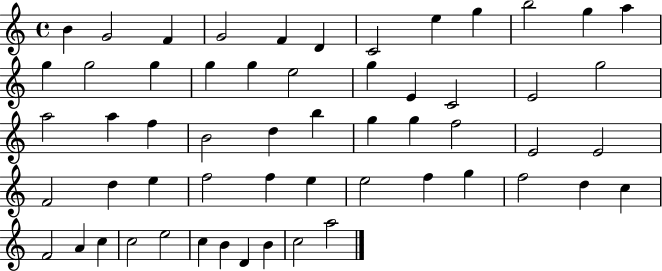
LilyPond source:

{
  \clef treble
  \time 4/4
  \defaultTimeSignature
  \key c \major
  b'4 g'2 f'4 | g'2 f'4 d'4 | c'2 e''4 g''4 | b''2 g''4 a''4 | \break g''4 g''2 g''4 | g''4 g''4 e''2 | g''4 e'4 c'2 | e'2 g''2 | \break a''2 a''4 f''4 | b'2 d''4 b''4 | g''4 g''4 f''2 | e'2 e'2 | \break f'2 d''4 e''4 | f''2 f''4 e''4 | e''2 f''4 g''4 | f''2 d''4 c''4 | \break f'2 a'4 c''4 | c''2 e''2 | c''4 b'4 d'4 b'4 | c''2 a''2 | \break \bar "|."
}